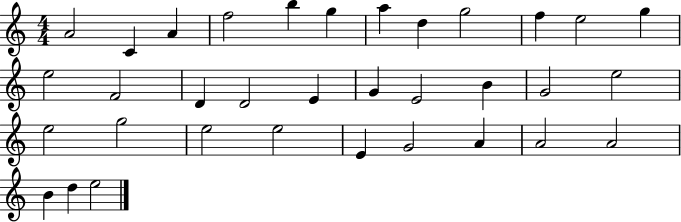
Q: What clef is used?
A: treble